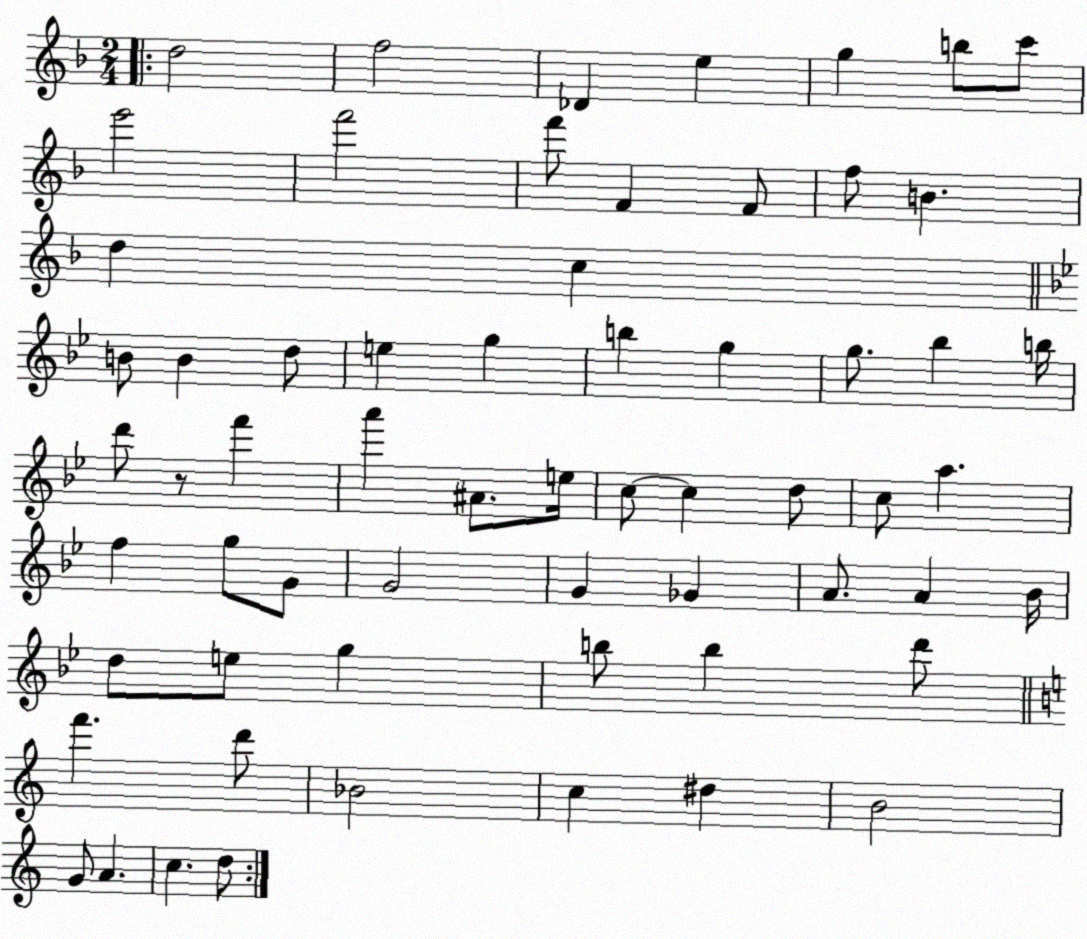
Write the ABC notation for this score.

X:1
T:
M:2/4
L:1/8
K:F
|: d4 | f4 | _D2 e2 | g2 =b c' |
e'4 | f'4 | f' F2 F | f =B3 |
d2 c2 ||
K:Gm
=B =B2 d | =e2 g2 | =b2 g2 | g3/2 b2 =b/2 |
d' z f'2 | a'2 ^A3/2 =e/2 | c- c2 d | c a3 |
f2 g G | G4 | G2 _G2 | A3/2 A2 B/2 |
d =e g2 | =b =b2 d' ||
K:C
f'3 d' | _B4 | c2 ^d2 | B4 |
G A3 | c3 d :|